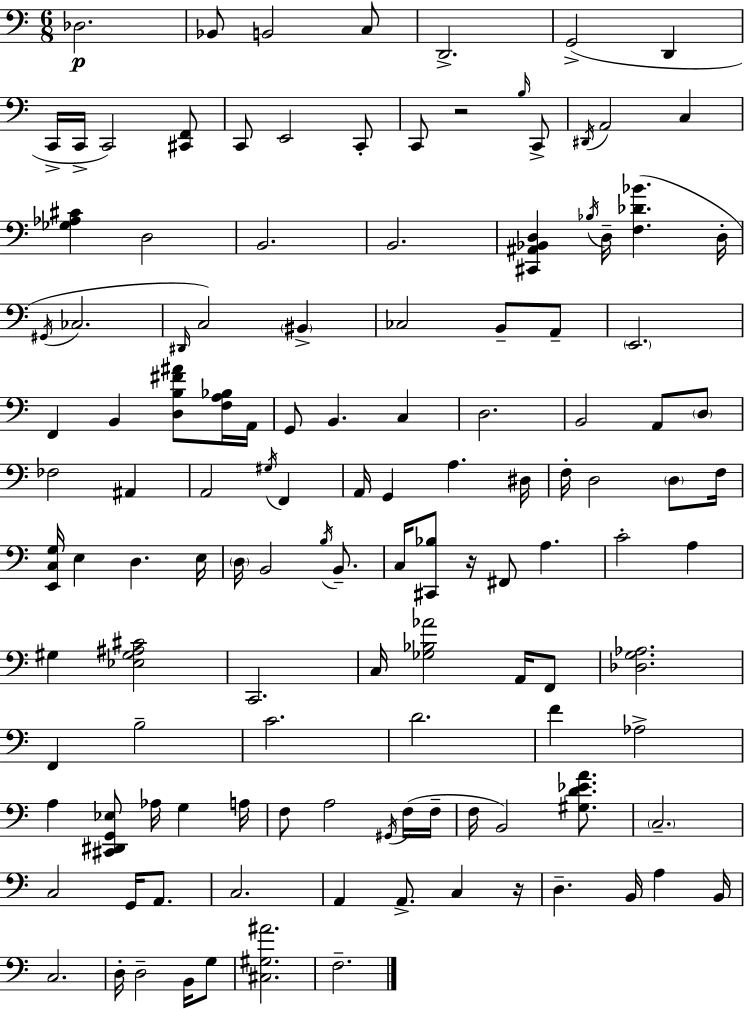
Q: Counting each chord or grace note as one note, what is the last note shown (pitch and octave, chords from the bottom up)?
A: F3